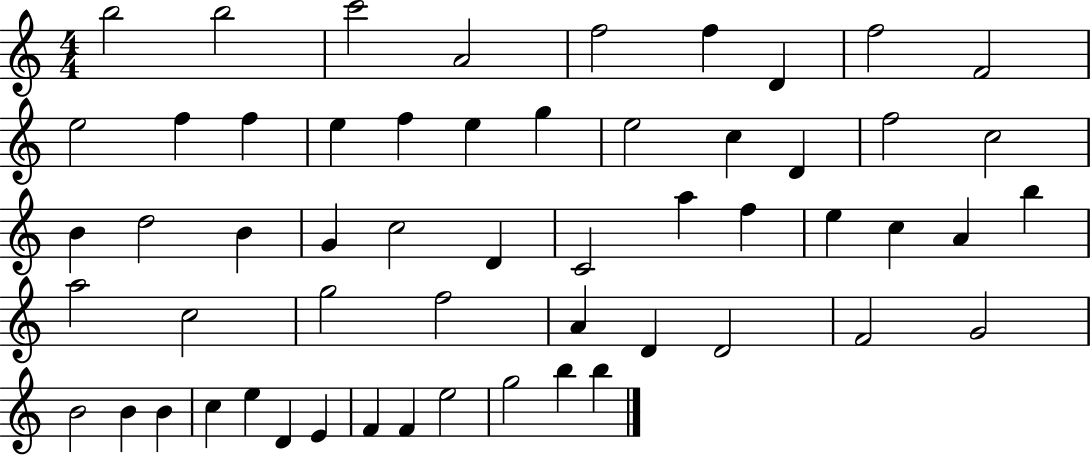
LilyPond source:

{
  \clef treble
  \numericTimeSignature
  \time 4/4
  \key c \major
  b''2 b''2 | c'''2 a'2 | f''2 f''4 d'4 | f''2 f'2 | \break e''2 f''4 f''4 | e''4 f''4 e''4 g''4 | e''2 c''4 d'4 | f''2 c''2 | \break b'4 d''2 b'4 | g'4 c''2 d'4 | c'2 a''4 f''4 | e''4 c''4 a'4 b''4 | \break a''2 c''2 | g''2 f''2 | a'4 d'4 d'2 | f'2 g'2 | \break b'2 b'4 b'4 | c''4 e''4 d'4 e'4 | f'4 f'4 e''2 | g''2 b''4 b''4 | \break \bar "|."
}